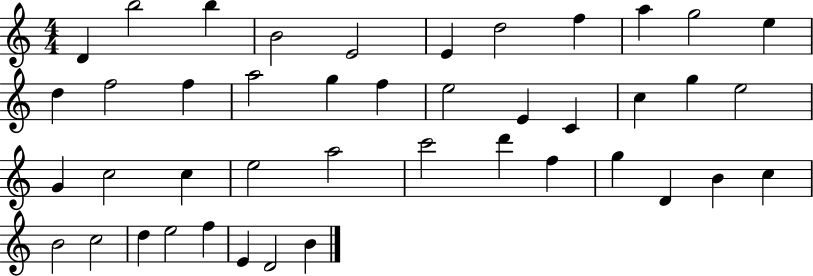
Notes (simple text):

D4/q B5/h B5/q B4/h E4/h E4/q D5/h F5/q A5/q G5/h E5/q D5/q F5/h F5/q A5/h G5/q F5/q E5/h E4/q C4/q C5/q G5/q E5/h G4/q C5/h C5/q E5/h A5/h C6/h D6/q F5/q G5/q D4/q B4/q C5/q B4/h C5/h D5/q E5/h F5/q E4/q D4/h B4/q